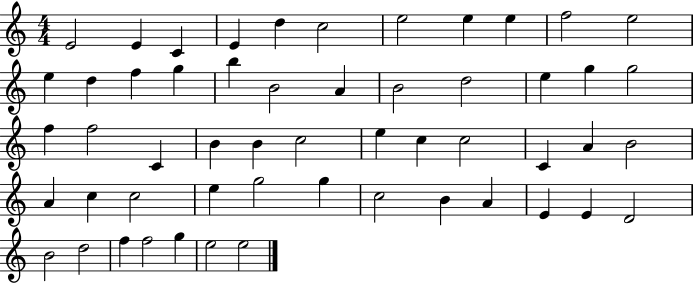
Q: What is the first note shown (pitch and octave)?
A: E4